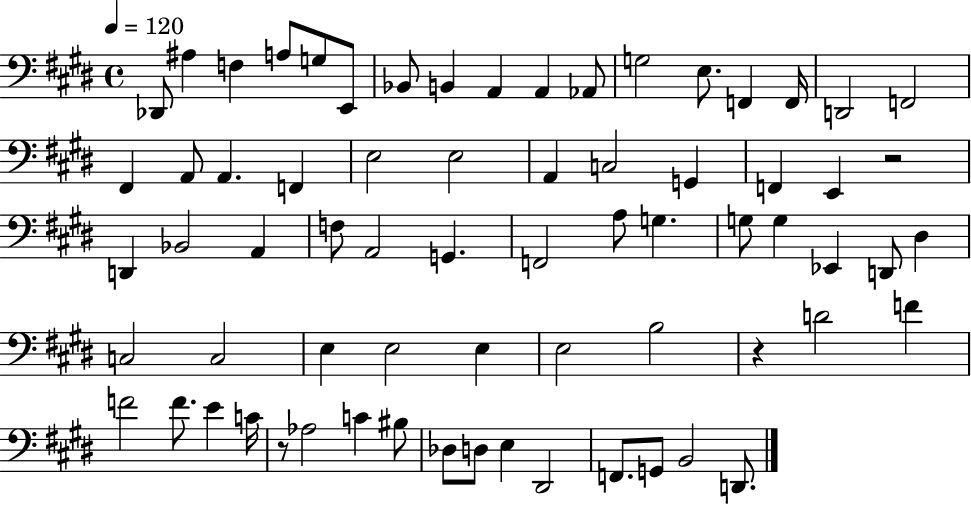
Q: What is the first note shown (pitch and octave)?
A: Db2